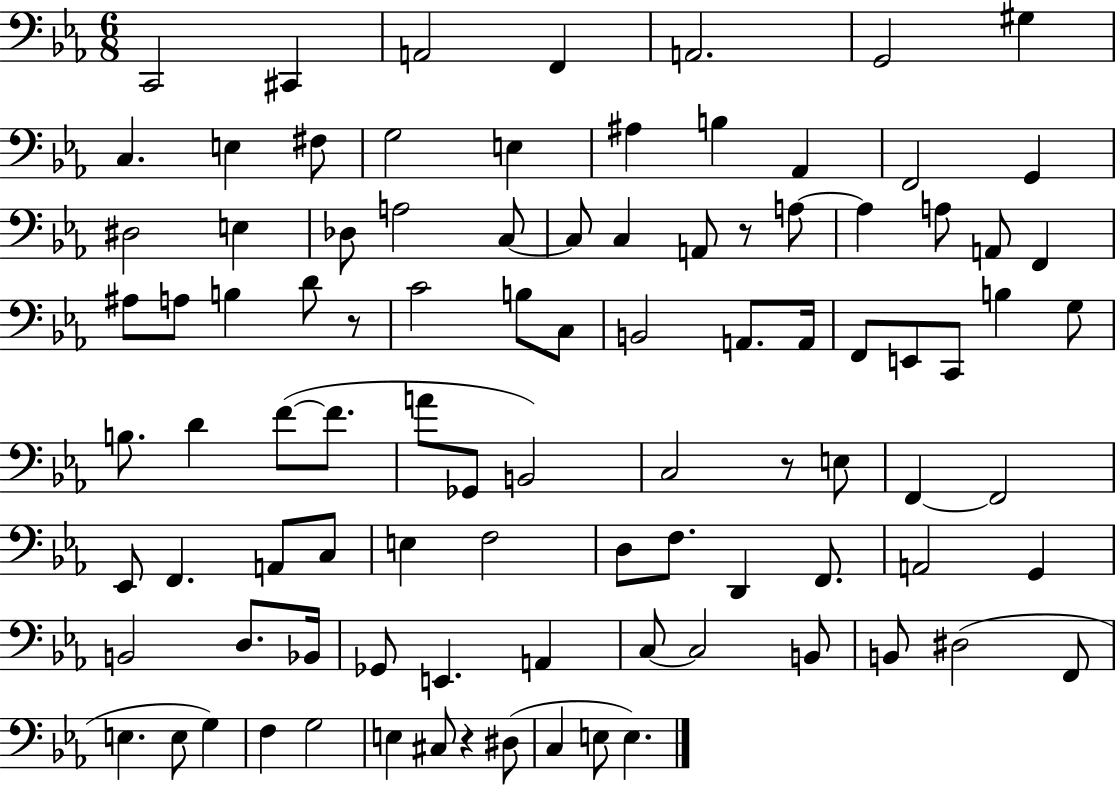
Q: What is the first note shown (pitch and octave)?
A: C2